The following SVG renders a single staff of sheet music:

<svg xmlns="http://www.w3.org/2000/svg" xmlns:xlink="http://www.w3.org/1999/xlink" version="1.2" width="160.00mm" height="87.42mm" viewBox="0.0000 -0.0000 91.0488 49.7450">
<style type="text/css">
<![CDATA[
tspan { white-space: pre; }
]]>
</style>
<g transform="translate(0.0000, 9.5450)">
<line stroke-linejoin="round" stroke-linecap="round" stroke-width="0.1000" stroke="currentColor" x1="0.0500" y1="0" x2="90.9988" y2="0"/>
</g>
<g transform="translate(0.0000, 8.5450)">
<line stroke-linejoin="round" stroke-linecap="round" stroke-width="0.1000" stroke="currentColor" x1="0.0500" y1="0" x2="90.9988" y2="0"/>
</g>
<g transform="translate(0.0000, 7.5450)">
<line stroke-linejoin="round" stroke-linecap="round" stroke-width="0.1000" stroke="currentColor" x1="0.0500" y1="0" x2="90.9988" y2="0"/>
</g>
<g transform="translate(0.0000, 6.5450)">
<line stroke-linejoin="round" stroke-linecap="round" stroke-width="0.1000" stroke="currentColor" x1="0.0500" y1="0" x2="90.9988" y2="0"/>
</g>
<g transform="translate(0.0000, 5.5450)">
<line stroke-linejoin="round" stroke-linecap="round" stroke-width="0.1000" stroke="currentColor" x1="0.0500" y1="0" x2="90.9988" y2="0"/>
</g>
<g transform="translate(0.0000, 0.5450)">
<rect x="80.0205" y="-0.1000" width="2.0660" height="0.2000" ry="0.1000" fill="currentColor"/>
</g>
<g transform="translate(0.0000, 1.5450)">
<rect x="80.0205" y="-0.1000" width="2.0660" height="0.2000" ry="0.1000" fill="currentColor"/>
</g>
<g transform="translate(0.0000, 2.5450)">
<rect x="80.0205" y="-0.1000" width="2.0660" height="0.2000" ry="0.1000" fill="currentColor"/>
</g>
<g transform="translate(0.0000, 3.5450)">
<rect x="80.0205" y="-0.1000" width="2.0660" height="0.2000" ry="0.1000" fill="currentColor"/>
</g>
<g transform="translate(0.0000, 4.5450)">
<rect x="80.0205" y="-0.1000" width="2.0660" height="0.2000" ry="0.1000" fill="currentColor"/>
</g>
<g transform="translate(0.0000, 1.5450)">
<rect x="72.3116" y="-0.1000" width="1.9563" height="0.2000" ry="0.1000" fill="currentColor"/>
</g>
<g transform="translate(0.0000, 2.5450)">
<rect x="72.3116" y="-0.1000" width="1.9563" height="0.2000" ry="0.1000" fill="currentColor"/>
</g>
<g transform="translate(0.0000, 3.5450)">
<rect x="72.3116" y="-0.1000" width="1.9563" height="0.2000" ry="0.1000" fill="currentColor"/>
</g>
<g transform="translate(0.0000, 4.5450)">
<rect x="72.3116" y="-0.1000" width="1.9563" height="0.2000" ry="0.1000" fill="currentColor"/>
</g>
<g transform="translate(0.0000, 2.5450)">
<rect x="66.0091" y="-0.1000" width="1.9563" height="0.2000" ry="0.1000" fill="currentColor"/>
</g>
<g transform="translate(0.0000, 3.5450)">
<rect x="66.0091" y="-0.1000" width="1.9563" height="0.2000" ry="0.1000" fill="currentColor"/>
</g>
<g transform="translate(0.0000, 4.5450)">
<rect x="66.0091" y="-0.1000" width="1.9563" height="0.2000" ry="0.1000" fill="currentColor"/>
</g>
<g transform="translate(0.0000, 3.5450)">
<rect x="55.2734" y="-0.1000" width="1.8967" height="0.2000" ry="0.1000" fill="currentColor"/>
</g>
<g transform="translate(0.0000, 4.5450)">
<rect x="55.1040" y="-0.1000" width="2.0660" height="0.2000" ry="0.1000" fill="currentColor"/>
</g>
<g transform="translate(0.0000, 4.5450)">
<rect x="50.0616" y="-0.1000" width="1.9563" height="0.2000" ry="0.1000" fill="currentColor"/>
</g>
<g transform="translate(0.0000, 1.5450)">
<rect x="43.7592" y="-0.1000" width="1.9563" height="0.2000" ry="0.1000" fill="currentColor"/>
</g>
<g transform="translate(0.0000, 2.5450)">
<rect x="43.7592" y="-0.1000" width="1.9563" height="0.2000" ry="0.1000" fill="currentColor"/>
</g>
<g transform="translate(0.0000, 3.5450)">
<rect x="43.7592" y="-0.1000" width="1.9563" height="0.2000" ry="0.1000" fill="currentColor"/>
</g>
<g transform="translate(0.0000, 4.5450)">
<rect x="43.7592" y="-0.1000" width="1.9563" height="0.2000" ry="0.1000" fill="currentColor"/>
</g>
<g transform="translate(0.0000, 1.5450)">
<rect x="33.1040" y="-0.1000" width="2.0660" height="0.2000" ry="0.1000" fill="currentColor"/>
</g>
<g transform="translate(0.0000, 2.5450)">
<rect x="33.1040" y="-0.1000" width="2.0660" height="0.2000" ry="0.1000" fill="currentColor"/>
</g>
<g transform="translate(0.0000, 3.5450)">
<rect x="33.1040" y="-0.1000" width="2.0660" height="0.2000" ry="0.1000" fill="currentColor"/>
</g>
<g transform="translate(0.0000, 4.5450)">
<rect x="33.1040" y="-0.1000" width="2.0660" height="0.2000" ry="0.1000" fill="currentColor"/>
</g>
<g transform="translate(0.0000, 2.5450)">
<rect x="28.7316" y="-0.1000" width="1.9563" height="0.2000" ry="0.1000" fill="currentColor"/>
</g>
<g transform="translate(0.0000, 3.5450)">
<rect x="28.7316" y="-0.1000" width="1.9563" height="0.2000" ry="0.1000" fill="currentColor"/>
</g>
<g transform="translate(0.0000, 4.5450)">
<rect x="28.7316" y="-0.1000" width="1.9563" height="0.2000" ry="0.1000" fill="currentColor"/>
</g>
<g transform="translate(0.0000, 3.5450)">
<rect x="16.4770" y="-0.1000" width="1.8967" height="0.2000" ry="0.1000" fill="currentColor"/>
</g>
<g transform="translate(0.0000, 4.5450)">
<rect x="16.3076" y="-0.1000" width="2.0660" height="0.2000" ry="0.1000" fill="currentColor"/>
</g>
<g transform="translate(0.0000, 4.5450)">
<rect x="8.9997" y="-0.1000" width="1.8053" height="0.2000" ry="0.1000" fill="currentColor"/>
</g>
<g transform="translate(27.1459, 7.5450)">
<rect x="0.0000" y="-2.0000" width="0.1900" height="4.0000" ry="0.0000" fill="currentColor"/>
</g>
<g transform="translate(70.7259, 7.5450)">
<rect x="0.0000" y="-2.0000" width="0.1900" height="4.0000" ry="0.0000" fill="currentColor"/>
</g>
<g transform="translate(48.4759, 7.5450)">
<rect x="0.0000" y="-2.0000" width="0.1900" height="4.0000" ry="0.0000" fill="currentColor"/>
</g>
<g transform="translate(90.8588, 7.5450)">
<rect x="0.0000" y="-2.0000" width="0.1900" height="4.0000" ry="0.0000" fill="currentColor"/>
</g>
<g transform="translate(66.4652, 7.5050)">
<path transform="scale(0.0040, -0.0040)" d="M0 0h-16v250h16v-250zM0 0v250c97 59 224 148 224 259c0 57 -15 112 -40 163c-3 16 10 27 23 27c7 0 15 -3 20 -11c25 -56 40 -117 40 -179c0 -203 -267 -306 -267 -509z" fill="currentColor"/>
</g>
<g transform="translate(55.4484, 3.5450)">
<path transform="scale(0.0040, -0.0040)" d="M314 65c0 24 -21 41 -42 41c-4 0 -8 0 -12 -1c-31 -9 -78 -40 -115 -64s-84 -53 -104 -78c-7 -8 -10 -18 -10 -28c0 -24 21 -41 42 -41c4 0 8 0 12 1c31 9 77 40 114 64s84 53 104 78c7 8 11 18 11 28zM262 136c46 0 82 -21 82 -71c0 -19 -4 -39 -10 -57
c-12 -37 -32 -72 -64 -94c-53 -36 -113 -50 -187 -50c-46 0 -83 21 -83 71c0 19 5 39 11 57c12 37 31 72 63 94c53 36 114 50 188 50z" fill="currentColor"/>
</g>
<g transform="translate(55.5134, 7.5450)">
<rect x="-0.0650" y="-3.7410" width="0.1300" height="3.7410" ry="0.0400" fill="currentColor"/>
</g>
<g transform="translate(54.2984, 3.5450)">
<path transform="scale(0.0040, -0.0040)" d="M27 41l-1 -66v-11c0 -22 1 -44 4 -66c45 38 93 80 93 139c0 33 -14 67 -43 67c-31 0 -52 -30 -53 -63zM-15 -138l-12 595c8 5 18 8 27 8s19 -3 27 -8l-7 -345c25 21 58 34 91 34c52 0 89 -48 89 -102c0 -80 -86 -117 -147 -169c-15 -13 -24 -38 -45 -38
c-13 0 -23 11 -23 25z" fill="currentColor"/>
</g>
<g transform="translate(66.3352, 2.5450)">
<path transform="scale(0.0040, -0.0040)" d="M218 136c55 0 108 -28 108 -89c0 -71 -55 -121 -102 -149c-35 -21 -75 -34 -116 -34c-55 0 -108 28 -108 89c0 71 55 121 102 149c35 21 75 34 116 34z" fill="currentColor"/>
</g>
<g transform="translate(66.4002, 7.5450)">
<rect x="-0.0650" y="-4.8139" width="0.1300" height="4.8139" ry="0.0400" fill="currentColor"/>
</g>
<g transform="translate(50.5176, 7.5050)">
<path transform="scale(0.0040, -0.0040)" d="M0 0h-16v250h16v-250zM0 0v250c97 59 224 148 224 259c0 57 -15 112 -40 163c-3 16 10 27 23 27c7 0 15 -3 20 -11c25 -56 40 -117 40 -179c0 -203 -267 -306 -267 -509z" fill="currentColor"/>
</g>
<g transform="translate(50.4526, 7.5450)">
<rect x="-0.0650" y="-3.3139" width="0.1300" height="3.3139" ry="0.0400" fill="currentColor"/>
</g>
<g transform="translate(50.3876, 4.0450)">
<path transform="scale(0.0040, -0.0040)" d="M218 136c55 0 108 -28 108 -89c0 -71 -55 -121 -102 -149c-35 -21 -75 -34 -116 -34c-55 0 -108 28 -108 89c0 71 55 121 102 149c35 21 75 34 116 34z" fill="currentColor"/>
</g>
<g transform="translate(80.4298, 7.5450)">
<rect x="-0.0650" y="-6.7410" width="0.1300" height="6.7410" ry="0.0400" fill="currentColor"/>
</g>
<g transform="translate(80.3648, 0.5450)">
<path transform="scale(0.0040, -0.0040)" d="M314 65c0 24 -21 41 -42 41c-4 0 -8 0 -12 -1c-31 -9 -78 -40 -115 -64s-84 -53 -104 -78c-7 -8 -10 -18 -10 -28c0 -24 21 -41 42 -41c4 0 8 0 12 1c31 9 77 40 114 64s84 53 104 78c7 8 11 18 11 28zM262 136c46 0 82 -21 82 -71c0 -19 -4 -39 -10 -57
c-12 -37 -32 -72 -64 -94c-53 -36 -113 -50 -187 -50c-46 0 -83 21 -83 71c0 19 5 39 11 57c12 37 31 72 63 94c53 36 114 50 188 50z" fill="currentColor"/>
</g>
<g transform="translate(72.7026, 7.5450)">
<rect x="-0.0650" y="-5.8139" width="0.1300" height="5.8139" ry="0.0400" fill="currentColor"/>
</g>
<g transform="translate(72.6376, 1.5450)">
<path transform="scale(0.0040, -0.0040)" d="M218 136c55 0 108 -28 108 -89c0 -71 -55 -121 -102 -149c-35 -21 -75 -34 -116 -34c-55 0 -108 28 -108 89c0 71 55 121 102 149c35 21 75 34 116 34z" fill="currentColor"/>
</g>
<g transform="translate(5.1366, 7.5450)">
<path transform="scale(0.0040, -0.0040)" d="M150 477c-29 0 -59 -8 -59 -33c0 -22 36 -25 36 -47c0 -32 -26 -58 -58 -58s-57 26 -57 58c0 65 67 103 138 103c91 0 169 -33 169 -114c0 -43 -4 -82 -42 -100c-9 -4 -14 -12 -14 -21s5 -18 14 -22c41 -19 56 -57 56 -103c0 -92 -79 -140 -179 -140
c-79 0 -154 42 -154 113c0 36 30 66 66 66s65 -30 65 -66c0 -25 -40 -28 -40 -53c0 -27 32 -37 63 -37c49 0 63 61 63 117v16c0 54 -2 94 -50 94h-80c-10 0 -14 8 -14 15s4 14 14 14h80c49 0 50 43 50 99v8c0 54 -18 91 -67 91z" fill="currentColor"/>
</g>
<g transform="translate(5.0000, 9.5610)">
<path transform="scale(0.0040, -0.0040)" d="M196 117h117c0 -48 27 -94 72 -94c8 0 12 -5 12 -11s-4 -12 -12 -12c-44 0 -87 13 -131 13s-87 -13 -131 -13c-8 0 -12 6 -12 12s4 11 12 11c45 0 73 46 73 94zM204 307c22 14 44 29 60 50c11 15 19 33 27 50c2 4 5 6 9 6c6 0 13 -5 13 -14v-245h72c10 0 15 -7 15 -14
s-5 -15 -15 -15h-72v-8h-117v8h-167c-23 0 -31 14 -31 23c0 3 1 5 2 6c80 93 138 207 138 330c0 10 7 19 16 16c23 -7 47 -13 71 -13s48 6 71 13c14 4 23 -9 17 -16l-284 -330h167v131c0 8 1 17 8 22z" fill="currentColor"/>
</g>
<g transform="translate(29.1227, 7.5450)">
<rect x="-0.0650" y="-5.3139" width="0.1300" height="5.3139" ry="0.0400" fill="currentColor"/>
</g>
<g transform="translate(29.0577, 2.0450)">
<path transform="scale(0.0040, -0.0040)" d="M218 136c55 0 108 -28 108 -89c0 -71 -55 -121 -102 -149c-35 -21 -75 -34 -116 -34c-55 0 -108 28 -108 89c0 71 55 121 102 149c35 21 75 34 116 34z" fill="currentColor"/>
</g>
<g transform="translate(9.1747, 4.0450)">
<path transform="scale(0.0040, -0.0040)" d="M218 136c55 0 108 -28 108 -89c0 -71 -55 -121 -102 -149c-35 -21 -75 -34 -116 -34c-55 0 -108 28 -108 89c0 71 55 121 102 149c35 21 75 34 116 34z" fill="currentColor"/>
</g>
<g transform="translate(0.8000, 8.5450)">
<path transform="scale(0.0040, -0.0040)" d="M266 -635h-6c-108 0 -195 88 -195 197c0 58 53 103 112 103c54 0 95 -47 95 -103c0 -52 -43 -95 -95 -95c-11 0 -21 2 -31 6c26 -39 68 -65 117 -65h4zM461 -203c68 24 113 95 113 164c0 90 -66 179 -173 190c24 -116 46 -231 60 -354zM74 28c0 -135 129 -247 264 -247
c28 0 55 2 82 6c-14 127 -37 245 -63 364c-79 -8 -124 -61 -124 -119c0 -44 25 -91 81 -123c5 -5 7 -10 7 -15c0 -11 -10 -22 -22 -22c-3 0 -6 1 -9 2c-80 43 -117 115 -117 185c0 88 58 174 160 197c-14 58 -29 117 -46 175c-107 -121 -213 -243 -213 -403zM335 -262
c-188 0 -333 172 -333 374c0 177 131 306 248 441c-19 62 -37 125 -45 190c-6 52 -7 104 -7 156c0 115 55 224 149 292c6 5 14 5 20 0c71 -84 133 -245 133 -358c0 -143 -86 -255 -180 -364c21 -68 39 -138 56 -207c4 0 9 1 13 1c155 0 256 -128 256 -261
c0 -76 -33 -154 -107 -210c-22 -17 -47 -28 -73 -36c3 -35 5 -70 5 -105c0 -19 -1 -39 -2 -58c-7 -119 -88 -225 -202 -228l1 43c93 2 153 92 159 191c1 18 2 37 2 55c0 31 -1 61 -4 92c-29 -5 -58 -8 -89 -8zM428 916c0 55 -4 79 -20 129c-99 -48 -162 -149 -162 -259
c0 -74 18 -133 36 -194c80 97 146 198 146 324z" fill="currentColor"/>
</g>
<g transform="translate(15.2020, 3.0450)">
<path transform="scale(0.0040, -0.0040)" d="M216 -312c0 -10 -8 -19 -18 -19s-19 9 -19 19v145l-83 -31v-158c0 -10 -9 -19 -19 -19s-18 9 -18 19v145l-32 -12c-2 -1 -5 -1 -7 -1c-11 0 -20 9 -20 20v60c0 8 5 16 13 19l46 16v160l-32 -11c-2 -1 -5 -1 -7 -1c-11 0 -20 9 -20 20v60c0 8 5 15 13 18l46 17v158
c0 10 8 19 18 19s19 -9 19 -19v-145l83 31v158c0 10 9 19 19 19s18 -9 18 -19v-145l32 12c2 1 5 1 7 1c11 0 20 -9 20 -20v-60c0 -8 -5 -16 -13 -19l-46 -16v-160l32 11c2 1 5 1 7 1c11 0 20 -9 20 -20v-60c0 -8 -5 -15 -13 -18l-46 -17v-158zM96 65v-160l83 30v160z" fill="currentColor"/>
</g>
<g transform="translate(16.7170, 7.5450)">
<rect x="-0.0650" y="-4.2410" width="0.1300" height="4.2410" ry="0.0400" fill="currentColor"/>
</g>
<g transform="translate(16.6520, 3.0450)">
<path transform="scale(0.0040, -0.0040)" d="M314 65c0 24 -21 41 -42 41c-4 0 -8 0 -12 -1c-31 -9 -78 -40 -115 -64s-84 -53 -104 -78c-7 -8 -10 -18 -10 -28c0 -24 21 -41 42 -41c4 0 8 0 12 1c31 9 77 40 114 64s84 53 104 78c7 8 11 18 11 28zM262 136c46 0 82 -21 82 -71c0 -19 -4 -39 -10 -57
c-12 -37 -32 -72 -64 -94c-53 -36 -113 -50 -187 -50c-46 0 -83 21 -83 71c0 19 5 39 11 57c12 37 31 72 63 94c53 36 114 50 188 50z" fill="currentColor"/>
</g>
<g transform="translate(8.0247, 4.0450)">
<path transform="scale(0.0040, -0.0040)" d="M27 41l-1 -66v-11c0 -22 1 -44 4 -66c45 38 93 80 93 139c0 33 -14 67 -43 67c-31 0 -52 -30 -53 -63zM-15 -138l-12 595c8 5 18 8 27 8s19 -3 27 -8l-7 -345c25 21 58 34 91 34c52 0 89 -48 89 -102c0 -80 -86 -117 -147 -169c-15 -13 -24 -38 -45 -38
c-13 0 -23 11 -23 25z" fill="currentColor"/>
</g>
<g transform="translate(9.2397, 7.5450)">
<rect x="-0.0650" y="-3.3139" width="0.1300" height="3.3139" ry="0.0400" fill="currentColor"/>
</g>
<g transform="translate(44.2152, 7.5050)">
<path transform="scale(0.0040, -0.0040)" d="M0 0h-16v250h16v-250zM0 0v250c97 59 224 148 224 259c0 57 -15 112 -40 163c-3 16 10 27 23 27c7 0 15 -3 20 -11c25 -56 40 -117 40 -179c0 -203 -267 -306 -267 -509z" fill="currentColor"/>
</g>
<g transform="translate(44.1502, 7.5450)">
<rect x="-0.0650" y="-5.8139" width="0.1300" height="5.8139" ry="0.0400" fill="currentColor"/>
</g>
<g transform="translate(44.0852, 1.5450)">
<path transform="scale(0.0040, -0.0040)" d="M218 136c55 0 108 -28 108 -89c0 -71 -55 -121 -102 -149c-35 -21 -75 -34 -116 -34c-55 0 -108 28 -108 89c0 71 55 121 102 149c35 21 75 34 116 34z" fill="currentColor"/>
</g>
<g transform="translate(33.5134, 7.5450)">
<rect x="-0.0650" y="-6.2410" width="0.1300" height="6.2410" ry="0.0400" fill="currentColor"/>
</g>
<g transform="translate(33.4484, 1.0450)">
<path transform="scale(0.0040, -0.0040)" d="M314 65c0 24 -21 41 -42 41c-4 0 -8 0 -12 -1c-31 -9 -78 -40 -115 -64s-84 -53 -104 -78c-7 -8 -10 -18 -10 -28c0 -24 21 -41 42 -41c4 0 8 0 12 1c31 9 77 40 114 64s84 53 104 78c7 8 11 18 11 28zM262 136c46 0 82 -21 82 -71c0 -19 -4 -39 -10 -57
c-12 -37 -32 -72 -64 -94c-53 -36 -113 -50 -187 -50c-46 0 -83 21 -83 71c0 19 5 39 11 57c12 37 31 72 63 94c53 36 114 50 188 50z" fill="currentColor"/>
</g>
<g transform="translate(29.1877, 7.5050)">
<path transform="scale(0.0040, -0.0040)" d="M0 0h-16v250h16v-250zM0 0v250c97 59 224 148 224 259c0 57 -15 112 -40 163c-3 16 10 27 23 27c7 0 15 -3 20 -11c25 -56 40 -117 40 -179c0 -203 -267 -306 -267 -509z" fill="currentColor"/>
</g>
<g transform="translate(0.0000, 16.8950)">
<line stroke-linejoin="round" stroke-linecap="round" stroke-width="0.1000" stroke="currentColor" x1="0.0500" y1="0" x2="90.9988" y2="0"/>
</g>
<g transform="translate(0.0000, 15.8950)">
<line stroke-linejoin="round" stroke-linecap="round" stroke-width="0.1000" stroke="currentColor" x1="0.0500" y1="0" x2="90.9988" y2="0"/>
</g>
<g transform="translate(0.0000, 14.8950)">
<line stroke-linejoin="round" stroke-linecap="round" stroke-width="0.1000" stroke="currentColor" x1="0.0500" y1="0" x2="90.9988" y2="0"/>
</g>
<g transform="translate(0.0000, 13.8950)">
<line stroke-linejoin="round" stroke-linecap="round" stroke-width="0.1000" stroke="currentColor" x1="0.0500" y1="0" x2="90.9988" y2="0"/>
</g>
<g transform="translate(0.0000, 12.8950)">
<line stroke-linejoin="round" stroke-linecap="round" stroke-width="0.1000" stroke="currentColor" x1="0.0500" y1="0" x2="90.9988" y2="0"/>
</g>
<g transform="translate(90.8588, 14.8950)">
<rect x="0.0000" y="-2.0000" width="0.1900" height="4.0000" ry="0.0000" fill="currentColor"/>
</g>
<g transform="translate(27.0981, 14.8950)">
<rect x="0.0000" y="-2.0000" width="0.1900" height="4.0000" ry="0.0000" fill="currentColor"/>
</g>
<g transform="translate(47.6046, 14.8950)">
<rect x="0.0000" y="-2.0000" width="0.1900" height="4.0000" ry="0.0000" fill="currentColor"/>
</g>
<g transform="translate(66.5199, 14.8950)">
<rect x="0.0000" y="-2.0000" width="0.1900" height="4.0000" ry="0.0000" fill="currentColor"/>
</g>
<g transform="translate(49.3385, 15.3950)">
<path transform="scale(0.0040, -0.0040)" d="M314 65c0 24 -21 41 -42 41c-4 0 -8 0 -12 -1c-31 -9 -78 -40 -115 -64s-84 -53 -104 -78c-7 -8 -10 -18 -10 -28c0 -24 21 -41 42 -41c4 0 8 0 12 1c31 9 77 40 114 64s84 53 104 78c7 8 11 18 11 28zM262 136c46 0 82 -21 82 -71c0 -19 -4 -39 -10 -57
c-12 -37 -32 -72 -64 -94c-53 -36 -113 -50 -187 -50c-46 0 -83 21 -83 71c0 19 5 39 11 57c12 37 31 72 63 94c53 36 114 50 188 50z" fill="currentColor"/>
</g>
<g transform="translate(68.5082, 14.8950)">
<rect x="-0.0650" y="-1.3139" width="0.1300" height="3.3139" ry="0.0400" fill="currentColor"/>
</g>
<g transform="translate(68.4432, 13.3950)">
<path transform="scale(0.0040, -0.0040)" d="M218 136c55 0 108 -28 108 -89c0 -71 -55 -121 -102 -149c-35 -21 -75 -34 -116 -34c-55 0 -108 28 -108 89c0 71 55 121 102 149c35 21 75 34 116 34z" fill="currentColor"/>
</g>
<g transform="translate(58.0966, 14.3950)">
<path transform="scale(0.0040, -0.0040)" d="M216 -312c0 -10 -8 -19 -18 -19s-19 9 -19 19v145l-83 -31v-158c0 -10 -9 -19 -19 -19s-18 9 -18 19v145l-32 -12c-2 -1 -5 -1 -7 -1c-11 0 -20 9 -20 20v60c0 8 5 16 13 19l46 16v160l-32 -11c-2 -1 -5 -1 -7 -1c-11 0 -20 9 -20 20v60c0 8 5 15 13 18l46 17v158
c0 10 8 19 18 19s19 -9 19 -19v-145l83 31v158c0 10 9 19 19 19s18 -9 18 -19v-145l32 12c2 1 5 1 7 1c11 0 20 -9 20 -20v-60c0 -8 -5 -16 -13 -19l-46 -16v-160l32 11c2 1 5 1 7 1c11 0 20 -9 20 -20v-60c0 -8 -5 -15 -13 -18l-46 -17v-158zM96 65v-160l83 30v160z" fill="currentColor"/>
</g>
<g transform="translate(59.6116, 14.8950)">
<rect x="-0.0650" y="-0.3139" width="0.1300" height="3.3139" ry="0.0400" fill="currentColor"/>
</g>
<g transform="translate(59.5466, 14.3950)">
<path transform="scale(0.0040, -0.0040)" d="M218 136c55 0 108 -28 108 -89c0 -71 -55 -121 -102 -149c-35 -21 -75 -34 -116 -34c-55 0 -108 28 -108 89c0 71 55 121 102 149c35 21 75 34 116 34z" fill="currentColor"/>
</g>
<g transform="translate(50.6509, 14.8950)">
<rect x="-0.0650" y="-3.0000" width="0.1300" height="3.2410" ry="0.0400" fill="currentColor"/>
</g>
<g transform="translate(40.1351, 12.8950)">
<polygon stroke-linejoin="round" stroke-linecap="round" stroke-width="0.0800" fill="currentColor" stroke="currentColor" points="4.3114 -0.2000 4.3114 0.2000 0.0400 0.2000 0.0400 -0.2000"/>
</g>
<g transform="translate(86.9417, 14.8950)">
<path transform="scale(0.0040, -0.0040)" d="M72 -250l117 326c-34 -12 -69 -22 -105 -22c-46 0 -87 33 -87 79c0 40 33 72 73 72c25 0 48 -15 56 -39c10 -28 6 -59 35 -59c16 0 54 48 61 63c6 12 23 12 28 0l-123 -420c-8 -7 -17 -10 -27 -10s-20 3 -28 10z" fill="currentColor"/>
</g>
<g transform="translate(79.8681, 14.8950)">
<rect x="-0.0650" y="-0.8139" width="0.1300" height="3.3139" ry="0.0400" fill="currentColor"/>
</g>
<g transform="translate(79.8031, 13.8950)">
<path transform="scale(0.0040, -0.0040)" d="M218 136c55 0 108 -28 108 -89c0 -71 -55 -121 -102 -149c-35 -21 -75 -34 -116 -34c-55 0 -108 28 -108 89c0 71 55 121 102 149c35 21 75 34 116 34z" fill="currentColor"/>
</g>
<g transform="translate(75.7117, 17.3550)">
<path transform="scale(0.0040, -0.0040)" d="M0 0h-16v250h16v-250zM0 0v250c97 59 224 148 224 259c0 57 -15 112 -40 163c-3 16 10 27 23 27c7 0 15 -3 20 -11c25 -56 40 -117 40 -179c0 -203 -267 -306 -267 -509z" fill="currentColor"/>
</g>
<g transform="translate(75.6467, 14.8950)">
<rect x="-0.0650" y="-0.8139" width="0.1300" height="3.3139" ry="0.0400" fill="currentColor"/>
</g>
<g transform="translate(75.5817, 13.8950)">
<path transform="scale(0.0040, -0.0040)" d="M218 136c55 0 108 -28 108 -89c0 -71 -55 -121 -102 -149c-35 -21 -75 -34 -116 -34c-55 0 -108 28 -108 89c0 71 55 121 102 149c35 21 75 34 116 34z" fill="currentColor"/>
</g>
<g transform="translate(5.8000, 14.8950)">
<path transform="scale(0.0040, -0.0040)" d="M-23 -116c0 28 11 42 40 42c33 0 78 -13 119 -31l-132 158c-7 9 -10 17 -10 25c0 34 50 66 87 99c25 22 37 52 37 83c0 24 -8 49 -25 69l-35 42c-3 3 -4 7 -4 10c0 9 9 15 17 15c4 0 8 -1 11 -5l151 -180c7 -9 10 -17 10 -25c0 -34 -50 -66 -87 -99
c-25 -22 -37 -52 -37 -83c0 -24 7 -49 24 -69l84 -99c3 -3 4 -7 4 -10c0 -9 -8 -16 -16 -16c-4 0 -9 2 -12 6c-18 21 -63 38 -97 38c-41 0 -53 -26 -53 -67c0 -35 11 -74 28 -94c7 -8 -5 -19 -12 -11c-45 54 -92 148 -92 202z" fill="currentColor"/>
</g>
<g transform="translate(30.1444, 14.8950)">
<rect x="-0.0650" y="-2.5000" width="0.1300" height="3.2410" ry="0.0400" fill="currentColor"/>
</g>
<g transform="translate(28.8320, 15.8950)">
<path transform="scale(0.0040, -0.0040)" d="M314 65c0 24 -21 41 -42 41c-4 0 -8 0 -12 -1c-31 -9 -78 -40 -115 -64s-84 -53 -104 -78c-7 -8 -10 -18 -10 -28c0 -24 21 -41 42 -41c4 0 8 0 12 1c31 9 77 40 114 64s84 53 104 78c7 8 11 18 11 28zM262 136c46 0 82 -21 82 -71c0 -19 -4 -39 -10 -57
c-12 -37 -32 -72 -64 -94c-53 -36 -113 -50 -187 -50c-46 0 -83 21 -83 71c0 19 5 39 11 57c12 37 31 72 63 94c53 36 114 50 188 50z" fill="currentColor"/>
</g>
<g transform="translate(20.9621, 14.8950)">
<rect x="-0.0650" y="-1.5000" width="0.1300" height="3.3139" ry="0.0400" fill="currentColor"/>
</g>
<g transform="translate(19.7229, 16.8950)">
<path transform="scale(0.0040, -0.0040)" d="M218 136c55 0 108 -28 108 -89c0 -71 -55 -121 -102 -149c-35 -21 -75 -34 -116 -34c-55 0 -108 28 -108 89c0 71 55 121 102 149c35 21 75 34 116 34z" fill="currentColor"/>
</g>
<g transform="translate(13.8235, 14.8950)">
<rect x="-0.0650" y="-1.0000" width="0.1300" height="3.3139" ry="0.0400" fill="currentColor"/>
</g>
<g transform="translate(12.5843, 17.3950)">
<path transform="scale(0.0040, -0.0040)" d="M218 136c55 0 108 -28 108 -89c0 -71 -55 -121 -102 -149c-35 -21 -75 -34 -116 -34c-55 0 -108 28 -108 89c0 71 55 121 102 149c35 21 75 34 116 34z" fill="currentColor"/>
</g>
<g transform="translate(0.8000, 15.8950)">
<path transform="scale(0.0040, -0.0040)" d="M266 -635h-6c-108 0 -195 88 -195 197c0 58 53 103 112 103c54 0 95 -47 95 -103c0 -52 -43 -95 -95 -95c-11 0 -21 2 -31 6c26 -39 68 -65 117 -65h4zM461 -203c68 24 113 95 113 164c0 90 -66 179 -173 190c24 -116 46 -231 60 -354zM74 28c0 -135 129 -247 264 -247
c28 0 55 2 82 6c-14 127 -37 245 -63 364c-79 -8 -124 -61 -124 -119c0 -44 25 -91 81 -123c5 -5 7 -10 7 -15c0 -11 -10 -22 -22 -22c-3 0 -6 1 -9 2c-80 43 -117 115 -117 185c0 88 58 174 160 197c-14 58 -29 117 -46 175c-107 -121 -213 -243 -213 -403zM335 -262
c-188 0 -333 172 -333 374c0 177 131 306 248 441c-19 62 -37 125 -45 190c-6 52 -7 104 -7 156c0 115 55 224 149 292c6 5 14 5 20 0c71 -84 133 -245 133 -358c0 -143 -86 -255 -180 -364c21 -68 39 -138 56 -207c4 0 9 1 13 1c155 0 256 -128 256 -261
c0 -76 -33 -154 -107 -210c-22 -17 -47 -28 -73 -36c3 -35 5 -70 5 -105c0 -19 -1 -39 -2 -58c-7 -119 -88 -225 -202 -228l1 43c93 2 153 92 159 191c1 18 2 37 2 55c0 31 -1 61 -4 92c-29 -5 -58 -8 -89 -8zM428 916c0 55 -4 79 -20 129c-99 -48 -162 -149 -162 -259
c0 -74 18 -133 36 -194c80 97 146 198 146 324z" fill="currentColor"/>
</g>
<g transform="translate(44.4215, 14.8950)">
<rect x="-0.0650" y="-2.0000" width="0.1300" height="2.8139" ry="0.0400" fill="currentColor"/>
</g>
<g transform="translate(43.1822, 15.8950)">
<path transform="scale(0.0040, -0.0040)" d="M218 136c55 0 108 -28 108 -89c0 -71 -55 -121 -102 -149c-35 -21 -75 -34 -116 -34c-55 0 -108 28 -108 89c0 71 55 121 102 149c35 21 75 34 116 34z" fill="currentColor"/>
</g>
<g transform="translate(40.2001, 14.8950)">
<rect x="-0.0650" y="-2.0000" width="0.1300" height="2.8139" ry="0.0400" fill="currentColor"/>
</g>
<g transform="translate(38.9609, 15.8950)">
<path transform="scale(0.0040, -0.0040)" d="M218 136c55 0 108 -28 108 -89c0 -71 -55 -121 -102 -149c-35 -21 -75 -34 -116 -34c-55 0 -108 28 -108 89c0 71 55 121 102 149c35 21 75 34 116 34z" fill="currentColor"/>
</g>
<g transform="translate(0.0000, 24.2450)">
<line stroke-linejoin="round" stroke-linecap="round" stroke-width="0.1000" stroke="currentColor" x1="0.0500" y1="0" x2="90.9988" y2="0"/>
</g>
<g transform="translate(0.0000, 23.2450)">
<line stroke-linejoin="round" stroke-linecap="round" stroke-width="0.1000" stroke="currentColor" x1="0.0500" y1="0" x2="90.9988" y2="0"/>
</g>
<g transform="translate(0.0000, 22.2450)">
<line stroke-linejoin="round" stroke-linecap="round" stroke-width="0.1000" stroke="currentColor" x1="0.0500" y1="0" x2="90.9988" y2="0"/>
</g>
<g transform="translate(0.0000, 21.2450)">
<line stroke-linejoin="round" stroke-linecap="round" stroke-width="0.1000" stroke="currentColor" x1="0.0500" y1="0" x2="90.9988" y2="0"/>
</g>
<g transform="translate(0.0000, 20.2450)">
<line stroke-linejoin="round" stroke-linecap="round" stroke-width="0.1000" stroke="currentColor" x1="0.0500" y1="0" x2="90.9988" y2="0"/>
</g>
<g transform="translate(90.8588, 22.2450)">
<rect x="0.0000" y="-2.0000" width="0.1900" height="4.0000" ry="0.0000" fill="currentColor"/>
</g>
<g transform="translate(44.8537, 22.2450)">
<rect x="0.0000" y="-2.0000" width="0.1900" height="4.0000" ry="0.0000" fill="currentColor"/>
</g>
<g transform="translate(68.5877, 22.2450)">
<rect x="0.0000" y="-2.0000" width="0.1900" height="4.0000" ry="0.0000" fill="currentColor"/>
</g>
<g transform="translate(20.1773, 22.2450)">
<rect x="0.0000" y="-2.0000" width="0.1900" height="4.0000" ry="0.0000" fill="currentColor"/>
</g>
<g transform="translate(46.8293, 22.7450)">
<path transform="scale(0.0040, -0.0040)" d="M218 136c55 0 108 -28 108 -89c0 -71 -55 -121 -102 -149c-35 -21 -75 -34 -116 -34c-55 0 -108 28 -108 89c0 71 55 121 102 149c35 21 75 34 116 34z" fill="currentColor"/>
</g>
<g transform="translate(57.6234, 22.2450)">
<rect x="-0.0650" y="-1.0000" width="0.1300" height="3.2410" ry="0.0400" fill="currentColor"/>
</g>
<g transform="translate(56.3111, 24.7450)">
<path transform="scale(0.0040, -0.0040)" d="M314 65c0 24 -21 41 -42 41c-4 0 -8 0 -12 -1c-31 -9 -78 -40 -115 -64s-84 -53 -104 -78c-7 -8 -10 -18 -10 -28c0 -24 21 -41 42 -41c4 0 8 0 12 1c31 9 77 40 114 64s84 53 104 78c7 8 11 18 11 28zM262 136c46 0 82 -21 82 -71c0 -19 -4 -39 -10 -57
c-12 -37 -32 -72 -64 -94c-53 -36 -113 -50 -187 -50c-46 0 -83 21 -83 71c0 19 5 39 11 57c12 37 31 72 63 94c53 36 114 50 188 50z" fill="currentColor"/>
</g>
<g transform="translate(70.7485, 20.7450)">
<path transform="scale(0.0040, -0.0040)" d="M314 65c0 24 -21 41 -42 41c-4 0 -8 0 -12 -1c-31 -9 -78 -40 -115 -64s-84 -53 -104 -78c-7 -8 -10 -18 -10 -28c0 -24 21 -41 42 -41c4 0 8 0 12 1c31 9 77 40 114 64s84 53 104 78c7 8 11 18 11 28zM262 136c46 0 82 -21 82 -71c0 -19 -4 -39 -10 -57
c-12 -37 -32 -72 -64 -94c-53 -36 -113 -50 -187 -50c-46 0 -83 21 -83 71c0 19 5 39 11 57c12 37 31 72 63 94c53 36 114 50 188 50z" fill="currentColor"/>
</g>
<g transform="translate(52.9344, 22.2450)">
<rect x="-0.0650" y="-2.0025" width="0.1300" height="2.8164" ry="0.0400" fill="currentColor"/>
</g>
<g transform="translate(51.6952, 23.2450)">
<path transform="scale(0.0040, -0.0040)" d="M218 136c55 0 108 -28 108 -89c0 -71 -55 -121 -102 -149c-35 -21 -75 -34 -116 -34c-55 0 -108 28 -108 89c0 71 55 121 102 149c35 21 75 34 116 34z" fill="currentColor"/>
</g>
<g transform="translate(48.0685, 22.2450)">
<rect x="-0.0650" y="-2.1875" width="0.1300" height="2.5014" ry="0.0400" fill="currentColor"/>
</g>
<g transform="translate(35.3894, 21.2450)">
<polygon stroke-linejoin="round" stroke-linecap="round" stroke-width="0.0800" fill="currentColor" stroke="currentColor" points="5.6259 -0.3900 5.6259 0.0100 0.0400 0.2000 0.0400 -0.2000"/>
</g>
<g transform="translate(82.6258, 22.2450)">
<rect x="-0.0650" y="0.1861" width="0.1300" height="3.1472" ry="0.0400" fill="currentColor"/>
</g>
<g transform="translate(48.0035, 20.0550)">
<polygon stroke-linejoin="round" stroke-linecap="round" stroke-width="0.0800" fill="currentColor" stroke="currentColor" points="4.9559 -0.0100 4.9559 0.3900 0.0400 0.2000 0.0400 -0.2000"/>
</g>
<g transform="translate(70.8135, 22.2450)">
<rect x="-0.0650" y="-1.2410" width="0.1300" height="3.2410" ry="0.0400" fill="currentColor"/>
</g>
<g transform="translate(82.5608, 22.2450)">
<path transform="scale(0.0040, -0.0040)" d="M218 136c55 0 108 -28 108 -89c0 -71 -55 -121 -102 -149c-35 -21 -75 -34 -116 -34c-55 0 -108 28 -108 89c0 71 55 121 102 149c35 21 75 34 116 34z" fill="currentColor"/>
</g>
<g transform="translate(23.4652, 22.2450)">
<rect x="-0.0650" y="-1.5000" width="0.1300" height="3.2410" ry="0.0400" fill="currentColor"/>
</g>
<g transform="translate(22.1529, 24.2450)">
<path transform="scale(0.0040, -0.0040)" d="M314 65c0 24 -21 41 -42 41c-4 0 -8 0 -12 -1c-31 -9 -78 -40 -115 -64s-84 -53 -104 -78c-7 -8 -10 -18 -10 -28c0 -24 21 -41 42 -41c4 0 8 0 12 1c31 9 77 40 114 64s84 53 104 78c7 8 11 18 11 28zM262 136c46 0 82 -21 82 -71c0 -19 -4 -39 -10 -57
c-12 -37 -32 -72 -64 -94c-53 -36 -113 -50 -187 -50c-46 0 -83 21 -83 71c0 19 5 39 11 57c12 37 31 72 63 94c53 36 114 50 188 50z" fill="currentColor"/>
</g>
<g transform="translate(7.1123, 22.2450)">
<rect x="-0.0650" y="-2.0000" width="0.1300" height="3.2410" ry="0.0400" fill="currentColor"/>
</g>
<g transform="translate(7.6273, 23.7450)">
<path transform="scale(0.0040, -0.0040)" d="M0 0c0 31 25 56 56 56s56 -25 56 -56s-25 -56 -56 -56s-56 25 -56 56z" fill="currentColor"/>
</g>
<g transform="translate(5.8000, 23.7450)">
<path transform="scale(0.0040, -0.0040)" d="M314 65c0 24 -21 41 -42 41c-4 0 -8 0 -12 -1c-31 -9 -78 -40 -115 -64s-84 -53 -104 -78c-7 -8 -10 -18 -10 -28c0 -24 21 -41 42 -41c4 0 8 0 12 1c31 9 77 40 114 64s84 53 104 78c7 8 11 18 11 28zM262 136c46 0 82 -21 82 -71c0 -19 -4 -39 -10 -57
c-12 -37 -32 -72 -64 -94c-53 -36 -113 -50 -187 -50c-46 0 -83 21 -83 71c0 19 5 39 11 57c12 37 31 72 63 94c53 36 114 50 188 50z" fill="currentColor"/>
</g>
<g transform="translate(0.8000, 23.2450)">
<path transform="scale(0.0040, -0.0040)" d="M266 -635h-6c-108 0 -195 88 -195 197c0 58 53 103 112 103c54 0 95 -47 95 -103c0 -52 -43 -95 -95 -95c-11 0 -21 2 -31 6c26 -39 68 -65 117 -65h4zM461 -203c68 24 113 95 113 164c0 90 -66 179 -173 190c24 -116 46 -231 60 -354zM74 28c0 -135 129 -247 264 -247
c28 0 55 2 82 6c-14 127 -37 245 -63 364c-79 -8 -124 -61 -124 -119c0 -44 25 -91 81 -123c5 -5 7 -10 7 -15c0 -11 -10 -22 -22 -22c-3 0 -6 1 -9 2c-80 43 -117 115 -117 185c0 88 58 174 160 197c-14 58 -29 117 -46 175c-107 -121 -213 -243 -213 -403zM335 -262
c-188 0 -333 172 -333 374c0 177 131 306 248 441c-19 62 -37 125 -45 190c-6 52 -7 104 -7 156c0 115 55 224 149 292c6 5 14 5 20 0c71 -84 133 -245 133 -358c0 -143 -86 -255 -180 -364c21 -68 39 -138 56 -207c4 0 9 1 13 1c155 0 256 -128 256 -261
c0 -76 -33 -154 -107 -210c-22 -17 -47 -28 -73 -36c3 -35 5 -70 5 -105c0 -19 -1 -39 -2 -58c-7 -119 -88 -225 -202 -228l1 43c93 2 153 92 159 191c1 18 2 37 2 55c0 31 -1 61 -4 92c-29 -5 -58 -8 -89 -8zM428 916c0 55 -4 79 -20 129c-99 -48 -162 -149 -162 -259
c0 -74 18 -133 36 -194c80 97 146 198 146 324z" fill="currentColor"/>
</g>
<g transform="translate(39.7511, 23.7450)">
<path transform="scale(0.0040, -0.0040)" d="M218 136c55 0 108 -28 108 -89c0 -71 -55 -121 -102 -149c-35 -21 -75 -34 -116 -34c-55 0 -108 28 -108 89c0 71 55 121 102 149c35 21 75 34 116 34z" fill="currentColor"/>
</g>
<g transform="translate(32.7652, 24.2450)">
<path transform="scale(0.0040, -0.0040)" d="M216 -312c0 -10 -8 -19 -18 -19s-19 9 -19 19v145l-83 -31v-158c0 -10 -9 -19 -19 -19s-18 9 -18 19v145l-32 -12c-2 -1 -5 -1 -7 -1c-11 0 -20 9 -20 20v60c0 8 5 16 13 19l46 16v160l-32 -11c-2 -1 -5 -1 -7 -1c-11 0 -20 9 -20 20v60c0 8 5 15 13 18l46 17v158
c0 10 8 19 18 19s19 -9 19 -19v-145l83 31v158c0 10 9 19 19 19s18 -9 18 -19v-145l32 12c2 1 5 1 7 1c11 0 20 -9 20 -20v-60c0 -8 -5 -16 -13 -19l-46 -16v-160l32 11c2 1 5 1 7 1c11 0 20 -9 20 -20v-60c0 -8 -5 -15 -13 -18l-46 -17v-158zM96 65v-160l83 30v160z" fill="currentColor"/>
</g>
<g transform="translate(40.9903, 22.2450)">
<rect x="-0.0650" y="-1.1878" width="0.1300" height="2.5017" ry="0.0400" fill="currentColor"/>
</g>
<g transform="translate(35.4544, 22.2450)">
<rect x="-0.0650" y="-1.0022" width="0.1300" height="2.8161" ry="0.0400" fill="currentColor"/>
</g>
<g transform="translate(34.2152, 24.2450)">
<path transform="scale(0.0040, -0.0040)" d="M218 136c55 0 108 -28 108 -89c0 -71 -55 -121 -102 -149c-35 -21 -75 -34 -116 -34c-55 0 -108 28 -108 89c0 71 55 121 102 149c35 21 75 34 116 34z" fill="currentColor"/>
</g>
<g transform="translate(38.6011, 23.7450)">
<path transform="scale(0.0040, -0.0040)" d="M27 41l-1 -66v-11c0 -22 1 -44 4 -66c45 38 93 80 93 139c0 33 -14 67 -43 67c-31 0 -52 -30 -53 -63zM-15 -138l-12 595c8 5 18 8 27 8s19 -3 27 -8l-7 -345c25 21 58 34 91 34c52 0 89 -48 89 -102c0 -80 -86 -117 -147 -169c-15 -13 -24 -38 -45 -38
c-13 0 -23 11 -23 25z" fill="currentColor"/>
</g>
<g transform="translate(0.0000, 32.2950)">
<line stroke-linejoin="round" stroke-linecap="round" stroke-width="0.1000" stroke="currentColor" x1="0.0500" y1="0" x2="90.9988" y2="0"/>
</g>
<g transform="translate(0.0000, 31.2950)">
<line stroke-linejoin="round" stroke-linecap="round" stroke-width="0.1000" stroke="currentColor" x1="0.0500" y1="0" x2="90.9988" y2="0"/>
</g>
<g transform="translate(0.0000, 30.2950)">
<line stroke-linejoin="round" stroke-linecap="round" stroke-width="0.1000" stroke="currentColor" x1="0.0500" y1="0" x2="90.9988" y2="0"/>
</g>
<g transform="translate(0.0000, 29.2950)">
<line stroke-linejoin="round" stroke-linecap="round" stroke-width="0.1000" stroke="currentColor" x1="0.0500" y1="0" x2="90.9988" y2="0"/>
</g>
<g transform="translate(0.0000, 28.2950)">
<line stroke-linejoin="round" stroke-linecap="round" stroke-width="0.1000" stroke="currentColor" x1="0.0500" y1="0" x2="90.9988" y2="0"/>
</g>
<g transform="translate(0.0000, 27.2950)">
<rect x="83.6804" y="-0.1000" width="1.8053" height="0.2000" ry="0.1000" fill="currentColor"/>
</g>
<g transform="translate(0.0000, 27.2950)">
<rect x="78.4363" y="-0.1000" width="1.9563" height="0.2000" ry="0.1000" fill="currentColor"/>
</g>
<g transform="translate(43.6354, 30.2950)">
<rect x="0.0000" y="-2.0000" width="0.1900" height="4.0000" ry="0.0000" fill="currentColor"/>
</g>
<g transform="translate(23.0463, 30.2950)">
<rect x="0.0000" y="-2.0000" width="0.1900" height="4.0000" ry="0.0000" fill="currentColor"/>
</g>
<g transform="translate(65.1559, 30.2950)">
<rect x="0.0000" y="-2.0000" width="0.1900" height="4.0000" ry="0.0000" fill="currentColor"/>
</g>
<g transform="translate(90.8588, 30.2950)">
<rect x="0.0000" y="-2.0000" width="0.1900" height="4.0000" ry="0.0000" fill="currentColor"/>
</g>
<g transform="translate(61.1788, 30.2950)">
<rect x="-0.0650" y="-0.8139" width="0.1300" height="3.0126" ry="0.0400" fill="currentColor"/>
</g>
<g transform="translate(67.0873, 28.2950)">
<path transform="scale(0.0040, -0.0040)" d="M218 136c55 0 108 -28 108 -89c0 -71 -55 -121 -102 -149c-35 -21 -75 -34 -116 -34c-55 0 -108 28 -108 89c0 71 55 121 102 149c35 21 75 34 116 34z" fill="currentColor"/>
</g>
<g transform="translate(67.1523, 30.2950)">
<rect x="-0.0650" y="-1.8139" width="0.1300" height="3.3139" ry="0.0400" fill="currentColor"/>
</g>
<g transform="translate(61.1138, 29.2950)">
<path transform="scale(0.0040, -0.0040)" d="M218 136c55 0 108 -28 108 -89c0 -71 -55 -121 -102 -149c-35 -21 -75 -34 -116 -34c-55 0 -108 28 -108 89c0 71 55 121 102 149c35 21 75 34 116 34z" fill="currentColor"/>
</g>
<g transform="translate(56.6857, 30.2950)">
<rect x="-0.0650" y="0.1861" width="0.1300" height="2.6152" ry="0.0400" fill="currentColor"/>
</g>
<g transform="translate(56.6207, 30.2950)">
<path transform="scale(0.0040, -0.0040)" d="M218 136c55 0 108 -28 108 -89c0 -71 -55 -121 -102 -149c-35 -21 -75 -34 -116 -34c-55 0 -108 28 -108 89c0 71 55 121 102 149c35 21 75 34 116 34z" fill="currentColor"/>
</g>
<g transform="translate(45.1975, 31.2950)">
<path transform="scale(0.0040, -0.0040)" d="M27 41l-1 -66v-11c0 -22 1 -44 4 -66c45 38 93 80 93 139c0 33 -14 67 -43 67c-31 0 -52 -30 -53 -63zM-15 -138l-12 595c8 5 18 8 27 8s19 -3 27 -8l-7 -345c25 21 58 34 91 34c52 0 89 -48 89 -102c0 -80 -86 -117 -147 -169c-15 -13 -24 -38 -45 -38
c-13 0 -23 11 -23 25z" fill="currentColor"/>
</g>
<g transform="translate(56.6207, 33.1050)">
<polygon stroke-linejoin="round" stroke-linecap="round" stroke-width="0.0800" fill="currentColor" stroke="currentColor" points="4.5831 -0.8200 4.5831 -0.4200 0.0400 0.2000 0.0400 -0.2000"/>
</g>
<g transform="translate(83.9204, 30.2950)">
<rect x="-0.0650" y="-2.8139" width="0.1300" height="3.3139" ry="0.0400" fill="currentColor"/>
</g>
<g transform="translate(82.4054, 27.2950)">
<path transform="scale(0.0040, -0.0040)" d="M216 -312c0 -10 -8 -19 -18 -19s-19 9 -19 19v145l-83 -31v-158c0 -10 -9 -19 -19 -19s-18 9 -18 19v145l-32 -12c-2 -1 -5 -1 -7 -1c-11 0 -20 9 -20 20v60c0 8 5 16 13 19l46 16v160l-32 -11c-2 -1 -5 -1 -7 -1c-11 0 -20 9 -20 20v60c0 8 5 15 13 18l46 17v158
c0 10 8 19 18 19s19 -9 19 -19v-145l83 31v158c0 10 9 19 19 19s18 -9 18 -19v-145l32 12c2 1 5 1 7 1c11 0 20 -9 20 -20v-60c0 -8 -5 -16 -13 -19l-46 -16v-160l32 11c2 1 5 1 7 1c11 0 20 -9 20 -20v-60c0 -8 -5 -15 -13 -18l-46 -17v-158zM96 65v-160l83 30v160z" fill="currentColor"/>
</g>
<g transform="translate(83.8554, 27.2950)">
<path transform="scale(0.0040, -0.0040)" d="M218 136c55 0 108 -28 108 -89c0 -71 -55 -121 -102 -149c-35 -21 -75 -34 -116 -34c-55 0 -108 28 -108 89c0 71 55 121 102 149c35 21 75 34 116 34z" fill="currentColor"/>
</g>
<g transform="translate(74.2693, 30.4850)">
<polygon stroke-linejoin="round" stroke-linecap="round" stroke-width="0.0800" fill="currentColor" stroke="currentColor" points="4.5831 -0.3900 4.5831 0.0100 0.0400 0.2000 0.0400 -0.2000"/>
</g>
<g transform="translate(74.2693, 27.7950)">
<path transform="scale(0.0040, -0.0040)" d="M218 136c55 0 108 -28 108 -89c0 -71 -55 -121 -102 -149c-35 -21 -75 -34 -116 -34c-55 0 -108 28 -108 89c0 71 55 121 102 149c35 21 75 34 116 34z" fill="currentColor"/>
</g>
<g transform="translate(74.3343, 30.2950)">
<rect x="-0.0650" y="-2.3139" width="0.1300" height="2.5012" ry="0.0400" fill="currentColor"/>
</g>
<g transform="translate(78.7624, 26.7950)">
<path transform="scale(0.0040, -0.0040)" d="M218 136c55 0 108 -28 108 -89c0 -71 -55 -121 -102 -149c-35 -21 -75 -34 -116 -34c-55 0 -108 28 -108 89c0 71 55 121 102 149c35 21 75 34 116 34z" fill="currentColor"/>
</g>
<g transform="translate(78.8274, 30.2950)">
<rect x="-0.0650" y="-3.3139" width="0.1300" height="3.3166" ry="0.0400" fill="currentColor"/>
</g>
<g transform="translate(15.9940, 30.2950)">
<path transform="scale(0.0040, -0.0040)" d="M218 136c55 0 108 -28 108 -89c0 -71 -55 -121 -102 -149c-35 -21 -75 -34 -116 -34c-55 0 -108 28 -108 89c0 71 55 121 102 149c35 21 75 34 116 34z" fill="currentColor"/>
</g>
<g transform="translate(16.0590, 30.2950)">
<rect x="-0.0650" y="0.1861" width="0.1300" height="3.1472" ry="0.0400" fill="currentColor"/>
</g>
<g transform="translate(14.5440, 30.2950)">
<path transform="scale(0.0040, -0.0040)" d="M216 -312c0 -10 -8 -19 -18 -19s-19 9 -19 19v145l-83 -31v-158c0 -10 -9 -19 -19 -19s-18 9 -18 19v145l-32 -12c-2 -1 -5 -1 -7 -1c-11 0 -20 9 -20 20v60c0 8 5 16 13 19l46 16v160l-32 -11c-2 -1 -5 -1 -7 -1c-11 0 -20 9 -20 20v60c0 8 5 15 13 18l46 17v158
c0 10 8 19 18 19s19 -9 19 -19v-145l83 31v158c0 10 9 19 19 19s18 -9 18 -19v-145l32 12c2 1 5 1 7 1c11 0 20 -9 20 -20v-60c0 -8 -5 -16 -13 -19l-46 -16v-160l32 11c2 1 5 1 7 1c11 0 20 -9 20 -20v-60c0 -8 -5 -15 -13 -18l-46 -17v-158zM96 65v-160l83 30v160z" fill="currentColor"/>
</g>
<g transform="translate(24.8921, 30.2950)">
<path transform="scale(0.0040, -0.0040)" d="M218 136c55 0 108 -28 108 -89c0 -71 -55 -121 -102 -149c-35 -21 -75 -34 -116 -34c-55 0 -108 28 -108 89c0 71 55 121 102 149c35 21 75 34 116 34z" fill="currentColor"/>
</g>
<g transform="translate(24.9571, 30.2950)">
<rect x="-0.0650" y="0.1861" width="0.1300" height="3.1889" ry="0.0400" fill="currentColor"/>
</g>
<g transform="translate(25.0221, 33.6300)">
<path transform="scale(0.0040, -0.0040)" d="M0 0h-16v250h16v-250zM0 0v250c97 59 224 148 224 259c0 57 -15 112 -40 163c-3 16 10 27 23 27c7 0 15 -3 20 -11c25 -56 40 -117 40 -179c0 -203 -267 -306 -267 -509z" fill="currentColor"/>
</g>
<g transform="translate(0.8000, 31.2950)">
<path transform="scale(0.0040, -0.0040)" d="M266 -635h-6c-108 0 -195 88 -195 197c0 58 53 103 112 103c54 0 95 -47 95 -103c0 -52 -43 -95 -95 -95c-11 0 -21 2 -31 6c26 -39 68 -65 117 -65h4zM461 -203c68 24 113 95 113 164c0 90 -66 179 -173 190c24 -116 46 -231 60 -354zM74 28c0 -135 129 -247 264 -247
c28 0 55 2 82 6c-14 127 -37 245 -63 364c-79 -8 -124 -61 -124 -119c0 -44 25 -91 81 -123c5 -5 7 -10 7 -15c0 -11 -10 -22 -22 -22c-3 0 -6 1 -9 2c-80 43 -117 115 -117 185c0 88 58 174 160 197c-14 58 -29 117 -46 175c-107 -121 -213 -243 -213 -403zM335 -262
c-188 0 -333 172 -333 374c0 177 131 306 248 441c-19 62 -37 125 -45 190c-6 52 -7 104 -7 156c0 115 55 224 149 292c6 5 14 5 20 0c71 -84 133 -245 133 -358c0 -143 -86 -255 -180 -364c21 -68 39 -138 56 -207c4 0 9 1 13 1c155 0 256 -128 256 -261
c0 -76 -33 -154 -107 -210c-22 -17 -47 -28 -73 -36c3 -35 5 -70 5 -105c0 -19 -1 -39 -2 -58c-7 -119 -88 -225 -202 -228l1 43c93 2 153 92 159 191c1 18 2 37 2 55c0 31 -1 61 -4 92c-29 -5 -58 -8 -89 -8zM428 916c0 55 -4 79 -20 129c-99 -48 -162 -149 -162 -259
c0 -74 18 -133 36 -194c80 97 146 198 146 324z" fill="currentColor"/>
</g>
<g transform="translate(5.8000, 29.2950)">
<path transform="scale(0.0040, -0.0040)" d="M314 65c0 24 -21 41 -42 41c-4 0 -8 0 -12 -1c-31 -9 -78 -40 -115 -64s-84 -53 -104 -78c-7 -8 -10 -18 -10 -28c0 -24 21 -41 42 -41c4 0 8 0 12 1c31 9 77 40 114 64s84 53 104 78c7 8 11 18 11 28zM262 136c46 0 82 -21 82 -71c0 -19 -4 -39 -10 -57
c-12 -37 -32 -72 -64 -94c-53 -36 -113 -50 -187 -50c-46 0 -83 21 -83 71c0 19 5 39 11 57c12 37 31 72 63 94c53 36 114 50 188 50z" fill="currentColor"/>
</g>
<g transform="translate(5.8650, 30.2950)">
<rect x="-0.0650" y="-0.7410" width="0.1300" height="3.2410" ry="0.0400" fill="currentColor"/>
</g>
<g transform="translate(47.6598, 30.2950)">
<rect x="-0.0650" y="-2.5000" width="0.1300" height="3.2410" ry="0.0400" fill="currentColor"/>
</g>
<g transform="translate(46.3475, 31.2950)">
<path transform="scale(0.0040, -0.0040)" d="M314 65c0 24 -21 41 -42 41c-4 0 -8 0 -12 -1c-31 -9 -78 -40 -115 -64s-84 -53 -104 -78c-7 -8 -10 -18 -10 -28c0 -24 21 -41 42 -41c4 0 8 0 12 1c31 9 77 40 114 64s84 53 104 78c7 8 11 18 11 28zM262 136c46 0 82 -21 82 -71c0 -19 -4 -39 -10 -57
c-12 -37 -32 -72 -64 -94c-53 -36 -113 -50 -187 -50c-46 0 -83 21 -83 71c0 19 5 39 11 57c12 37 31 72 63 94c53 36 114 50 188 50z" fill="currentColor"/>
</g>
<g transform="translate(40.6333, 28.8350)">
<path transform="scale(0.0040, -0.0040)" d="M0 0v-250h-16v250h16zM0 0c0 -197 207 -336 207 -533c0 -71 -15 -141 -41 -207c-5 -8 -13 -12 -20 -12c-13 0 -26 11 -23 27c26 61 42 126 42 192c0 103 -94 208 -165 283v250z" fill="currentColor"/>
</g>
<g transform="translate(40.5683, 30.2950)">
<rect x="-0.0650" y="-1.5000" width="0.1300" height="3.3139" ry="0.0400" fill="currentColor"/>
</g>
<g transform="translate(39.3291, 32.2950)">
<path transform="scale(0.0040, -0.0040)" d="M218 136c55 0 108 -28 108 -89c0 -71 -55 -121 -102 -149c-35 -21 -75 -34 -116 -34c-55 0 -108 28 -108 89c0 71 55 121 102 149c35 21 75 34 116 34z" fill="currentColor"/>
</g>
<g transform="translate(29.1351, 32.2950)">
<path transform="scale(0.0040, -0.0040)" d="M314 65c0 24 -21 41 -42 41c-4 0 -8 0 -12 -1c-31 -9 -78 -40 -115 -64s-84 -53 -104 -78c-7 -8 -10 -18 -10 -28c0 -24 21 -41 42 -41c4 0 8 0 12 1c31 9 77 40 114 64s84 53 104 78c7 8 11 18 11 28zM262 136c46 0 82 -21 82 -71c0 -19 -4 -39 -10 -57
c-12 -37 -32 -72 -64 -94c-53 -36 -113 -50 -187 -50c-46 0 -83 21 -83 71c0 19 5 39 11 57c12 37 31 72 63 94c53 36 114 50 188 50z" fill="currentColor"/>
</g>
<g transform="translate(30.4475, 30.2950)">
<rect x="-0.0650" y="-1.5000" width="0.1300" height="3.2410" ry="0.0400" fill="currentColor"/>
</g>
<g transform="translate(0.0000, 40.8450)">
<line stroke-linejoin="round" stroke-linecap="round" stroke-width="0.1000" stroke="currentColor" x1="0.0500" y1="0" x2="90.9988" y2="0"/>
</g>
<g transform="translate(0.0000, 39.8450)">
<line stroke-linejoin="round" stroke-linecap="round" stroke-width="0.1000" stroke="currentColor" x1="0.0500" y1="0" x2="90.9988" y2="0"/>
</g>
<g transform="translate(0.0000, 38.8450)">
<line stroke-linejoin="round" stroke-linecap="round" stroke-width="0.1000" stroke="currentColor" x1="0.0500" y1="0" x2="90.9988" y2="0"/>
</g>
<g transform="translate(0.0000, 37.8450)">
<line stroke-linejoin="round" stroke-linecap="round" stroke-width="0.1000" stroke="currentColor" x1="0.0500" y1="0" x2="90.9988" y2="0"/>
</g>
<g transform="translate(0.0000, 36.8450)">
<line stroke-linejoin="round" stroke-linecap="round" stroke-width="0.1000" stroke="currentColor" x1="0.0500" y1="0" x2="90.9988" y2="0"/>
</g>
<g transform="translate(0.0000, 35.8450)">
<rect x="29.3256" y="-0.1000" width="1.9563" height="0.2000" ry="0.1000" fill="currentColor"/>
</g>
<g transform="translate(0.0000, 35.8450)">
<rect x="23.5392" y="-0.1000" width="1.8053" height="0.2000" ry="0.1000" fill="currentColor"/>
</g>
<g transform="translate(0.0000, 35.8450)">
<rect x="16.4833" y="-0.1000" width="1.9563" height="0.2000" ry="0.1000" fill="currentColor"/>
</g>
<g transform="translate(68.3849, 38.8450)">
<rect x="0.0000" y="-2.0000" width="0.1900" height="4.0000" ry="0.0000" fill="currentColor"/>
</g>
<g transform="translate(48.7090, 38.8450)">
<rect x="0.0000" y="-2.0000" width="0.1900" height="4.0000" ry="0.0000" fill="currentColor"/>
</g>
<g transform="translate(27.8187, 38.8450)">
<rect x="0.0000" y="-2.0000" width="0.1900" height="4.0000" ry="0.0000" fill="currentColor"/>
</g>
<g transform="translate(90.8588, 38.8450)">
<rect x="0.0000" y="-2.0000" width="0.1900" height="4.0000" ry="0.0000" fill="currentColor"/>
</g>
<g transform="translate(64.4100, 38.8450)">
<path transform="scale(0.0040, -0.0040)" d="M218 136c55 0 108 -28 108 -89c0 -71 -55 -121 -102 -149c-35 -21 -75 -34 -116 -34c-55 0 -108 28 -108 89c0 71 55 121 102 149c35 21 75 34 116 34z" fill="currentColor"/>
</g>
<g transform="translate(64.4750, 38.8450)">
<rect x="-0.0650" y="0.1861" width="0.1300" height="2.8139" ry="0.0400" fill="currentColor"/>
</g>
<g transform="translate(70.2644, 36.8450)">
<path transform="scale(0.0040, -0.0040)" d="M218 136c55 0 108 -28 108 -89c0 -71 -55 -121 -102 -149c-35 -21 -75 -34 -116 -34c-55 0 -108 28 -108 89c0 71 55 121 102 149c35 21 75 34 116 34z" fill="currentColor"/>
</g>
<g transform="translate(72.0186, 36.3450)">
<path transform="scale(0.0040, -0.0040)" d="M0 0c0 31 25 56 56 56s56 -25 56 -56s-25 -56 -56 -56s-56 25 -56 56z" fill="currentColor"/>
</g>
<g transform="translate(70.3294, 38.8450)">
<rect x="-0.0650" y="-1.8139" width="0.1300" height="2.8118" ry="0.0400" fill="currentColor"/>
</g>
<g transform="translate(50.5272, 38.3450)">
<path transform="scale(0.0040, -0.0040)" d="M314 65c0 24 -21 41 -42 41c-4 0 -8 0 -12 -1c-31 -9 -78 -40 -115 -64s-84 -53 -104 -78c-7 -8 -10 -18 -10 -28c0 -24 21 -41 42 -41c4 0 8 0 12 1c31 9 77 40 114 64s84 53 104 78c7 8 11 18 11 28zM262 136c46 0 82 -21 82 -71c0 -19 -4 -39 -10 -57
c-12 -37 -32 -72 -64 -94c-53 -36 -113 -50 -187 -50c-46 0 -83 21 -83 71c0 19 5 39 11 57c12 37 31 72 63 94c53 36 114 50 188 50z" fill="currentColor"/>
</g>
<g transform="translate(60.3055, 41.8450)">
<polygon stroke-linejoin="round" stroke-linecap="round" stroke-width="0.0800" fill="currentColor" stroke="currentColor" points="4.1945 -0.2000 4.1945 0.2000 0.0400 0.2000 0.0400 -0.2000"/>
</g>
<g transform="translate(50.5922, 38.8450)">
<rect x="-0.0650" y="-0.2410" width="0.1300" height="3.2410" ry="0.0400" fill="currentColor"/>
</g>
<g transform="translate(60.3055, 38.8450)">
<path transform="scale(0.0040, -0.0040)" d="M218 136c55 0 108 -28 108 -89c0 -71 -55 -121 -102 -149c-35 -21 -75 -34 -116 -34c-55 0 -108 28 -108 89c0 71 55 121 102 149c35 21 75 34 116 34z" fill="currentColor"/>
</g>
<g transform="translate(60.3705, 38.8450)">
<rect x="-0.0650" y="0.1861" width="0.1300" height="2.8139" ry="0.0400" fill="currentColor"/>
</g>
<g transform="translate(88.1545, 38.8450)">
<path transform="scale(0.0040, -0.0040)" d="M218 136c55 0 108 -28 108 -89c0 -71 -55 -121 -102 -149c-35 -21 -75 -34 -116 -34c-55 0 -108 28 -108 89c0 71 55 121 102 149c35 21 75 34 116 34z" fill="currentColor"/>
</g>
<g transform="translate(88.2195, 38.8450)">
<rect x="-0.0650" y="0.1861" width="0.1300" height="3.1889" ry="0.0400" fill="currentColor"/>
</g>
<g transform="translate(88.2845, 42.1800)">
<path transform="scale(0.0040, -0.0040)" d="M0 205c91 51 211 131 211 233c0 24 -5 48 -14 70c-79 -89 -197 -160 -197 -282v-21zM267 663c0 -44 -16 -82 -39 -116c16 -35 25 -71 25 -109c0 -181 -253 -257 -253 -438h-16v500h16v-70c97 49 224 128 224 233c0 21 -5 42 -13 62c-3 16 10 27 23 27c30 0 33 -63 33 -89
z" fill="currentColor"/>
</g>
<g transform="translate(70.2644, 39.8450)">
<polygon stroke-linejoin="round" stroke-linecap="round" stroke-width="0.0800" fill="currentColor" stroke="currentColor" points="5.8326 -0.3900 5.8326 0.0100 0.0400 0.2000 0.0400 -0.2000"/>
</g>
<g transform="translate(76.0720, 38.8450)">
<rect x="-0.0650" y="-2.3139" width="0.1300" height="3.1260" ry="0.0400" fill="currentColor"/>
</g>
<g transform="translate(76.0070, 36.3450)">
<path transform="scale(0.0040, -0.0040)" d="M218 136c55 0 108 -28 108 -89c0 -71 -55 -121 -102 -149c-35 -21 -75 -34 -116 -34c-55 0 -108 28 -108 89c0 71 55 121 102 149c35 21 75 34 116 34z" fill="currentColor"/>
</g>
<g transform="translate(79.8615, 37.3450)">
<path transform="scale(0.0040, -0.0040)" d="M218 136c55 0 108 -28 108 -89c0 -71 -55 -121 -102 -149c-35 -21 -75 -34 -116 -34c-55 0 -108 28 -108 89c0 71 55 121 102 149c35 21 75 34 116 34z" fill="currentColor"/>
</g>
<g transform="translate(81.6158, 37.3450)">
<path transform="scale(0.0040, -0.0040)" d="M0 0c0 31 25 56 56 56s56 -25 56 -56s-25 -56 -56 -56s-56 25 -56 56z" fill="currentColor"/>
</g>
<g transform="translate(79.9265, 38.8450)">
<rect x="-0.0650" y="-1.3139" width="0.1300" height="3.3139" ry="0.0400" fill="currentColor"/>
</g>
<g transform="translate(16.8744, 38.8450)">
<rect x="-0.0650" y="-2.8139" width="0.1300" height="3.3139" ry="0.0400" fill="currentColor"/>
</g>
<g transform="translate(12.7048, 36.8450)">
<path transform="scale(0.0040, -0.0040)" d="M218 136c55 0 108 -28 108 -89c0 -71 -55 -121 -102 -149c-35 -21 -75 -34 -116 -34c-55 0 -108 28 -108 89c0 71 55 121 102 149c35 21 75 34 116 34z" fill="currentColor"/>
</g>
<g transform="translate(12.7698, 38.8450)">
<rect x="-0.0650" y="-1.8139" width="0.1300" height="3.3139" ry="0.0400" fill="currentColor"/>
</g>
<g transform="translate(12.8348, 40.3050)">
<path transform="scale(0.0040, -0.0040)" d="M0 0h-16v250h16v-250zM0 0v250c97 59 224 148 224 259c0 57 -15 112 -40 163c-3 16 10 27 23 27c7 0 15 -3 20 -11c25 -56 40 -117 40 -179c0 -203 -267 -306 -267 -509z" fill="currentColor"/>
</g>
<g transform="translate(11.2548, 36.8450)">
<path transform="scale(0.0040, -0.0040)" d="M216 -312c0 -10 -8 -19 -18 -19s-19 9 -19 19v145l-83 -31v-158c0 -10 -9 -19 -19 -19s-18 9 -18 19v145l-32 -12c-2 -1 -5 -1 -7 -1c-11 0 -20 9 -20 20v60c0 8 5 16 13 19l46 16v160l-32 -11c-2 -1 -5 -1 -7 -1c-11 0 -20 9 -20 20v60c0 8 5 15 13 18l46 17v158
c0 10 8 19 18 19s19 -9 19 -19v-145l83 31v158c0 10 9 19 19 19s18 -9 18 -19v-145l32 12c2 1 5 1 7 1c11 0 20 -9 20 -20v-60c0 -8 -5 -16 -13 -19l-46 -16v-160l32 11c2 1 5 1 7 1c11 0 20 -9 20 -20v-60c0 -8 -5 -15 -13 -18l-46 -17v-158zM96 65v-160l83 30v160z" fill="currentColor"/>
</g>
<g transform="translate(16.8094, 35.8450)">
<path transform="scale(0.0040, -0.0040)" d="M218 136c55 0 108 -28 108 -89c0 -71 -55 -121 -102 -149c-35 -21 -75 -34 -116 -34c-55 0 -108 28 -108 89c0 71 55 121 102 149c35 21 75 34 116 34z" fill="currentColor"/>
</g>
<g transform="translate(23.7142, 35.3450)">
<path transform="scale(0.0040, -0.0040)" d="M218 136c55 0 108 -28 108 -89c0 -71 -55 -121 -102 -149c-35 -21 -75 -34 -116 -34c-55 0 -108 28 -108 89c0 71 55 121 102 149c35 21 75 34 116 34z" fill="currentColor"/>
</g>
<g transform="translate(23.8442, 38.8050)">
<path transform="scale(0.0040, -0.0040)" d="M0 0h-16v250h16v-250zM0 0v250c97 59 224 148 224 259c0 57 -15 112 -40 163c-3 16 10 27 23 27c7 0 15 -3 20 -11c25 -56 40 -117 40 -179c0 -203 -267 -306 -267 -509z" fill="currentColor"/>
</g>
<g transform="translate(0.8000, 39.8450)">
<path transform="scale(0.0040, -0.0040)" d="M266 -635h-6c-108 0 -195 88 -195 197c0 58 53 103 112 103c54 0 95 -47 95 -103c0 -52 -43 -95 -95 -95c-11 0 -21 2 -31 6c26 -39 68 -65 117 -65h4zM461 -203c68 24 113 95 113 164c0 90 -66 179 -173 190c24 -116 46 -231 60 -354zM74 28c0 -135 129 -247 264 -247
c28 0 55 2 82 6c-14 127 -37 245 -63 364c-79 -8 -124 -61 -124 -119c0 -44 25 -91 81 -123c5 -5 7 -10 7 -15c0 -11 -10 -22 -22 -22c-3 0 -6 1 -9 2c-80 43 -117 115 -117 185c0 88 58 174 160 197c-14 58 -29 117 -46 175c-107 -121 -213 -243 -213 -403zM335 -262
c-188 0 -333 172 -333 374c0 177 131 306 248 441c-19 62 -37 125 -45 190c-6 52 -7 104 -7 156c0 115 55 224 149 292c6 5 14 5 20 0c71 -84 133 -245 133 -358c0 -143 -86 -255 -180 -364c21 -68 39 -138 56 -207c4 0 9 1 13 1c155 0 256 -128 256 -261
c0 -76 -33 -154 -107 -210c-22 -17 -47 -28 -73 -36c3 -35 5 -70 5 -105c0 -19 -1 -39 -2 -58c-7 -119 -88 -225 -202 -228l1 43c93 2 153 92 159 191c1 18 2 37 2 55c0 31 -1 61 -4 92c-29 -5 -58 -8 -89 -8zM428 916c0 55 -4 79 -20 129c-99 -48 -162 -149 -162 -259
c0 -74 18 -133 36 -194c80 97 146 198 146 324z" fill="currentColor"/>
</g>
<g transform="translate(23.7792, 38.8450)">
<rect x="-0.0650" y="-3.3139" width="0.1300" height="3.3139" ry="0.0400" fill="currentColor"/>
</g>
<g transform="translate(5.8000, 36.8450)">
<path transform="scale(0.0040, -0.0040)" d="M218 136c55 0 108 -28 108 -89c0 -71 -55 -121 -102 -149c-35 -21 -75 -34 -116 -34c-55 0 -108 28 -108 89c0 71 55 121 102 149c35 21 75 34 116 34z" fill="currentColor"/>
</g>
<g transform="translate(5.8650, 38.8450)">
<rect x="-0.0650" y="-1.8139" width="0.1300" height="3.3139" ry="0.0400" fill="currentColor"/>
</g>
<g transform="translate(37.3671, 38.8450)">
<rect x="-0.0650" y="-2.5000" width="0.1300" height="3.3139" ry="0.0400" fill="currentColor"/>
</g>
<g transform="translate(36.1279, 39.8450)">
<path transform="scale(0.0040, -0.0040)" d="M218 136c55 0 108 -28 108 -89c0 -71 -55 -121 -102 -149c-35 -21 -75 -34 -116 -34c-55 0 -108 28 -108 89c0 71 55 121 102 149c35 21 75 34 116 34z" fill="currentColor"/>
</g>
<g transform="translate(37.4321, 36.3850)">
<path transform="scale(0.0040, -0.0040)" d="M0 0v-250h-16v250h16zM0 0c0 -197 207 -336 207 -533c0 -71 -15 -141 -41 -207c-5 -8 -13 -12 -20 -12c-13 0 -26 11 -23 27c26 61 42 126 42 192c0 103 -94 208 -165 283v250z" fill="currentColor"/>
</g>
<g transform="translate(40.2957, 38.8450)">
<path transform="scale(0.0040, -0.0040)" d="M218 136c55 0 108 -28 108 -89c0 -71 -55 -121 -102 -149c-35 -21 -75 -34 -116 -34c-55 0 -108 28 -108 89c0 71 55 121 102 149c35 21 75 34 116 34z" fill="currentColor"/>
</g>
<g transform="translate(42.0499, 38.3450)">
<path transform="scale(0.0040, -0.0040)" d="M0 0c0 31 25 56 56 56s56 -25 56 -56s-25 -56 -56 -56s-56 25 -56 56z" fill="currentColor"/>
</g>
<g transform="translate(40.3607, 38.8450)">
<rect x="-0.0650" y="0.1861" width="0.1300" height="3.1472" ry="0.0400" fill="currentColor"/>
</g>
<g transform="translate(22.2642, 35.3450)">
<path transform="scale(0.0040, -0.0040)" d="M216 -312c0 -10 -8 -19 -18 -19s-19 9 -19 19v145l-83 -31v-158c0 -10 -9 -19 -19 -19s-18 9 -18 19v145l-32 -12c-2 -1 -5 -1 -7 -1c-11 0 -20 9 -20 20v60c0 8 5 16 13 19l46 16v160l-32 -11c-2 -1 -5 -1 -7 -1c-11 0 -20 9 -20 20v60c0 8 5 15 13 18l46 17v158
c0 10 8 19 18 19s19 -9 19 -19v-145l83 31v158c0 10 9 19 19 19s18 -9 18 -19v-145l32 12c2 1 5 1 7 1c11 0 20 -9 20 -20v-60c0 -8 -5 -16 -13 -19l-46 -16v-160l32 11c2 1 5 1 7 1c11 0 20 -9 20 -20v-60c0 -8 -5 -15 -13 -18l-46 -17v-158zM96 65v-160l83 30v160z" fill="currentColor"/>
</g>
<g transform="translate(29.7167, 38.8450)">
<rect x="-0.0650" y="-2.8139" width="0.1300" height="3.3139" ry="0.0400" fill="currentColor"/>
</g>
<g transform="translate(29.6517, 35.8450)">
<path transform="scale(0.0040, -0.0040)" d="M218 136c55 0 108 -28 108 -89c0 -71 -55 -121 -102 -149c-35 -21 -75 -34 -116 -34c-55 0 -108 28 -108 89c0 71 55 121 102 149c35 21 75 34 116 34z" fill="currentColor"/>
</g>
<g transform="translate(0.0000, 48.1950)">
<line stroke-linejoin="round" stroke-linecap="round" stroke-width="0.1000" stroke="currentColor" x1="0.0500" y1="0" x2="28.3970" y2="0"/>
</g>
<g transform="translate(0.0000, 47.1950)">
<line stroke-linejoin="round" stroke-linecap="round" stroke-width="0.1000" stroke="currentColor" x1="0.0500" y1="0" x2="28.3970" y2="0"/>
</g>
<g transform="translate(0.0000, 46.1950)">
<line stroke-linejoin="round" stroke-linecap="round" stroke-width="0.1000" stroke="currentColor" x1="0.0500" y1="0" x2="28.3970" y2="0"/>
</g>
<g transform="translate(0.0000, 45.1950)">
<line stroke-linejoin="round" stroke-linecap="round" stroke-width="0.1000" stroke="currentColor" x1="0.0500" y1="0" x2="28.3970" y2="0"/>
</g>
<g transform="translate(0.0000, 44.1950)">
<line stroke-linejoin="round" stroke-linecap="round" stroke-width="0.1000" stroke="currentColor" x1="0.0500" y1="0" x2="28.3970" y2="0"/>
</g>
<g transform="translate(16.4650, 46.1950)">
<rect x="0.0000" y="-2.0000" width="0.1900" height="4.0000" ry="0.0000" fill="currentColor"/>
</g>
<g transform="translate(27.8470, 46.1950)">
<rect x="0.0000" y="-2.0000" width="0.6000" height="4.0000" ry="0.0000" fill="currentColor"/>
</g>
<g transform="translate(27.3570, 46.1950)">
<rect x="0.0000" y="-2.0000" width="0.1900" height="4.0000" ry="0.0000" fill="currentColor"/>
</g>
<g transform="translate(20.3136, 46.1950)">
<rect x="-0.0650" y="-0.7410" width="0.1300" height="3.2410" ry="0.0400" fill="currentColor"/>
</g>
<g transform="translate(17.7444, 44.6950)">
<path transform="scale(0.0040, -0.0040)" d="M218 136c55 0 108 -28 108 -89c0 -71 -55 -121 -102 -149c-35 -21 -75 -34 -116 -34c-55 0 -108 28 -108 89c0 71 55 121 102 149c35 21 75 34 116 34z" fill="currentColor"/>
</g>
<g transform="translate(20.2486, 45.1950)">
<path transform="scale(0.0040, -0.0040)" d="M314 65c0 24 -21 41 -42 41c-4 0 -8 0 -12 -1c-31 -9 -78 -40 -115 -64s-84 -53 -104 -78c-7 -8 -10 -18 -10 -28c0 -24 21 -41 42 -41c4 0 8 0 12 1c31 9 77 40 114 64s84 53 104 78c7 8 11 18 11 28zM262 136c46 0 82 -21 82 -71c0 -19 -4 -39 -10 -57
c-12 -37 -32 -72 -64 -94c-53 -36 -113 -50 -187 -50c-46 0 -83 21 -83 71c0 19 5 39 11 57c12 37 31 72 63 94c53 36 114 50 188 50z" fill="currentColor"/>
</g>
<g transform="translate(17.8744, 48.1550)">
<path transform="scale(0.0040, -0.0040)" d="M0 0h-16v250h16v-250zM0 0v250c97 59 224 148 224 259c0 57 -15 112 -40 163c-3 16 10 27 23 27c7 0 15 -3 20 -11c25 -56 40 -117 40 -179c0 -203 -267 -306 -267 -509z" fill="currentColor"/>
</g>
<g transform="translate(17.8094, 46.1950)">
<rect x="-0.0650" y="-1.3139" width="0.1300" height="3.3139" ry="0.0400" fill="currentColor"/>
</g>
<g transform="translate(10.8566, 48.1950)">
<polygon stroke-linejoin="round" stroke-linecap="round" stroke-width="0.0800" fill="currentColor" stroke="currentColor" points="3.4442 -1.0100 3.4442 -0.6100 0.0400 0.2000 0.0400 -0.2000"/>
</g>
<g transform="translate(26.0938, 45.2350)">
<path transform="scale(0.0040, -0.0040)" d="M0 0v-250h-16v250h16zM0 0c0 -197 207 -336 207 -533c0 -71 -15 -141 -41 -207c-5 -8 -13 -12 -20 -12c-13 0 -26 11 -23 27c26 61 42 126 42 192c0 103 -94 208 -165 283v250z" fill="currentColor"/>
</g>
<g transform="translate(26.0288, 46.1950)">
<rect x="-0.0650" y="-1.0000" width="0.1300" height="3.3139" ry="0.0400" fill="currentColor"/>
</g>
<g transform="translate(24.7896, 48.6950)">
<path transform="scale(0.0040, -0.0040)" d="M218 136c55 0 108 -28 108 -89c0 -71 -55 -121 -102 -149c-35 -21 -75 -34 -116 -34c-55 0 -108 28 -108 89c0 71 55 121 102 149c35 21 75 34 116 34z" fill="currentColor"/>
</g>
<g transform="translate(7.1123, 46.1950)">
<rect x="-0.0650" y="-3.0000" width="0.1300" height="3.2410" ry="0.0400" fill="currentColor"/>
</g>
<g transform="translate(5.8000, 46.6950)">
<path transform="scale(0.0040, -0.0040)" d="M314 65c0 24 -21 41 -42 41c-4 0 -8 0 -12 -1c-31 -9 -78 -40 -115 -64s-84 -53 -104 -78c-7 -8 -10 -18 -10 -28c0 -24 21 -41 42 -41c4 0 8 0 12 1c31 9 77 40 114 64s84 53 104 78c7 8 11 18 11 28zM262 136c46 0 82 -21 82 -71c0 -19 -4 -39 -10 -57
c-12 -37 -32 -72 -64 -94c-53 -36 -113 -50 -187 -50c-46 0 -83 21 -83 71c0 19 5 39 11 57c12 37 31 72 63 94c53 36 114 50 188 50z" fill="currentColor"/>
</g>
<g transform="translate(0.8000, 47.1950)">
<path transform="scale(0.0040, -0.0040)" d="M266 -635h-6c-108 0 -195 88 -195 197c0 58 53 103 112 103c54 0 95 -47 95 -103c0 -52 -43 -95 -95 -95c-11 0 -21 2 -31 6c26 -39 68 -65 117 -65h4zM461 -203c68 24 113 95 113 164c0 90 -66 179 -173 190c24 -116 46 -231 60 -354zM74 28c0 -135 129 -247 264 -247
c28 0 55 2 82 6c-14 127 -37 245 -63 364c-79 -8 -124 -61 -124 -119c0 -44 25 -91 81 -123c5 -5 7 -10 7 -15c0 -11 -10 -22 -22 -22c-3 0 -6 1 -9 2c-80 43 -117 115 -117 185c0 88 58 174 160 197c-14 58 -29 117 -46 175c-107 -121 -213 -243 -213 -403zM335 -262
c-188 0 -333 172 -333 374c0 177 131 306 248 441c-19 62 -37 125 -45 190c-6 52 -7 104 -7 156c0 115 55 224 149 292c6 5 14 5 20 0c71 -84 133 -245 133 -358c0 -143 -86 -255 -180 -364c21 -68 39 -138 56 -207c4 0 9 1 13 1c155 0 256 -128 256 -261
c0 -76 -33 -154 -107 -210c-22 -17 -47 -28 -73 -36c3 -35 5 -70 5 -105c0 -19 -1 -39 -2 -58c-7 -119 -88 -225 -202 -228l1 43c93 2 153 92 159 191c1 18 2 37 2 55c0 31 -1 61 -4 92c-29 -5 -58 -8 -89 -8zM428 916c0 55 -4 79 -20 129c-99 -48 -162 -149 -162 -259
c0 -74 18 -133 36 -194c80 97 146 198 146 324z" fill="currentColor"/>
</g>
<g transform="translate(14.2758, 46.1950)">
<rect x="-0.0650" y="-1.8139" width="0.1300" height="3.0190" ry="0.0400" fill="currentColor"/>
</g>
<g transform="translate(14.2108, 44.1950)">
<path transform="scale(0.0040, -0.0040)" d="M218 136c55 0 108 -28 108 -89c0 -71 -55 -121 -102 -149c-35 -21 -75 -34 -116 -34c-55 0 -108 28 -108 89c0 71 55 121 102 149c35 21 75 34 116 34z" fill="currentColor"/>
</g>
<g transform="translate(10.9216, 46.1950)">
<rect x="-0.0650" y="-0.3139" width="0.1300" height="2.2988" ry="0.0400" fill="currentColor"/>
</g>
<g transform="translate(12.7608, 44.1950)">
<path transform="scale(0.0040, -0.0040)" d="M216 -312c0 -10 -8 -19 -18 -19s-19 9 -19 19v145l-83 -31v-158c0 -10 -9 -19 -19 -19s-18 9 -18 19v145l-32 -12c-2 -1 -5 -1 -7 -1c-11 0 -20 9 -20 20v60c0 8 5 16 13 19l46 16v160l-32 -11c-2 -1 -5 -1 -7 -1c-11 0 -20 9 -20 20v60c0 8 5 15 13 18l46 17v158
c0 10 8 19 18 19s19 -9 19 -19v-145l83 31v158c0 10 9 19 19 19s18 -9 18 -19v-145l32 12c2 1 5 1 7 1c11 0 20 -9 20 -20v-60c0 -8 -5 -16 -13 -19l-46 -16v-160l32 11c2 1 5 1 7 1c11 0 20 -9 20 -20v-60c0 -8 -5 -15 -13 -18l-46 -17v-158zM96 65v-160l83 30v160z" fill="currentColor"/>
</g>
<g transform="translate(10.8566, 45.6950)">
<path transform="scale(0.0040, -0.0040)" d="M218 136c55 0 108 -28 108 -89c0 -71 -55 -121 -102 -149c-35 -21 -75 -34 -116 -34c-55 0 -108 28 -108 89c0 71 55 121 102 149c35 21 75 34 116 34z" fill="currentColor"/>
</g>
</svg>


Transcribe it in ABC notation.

X:1
T:
M:3/4
L:1/8
K:C
_b2 ^d'4 | f' a'4 g' | b _c'4 e' | g'2 b'4 |
z2 D2 E2 | G4 G G | A4 ^c2 | e2 d d2 z |
F6 | E4 ^E _F | A G D4 | e4 B2 |
d4 ^B2 | B E4 E | _G4 B d | f2 g b ^a2 |
f2 ^f a2 ^b | a2 G B3 | c4 B B | f3/2 g e3 B/2 |
A4 c ^f | e d4 D |]